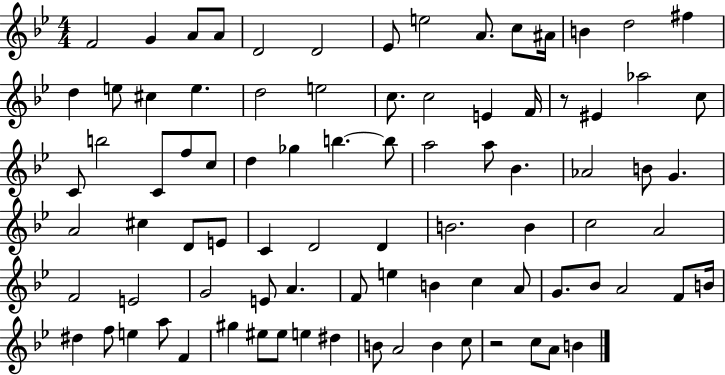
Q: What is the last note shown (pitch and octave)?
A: B4